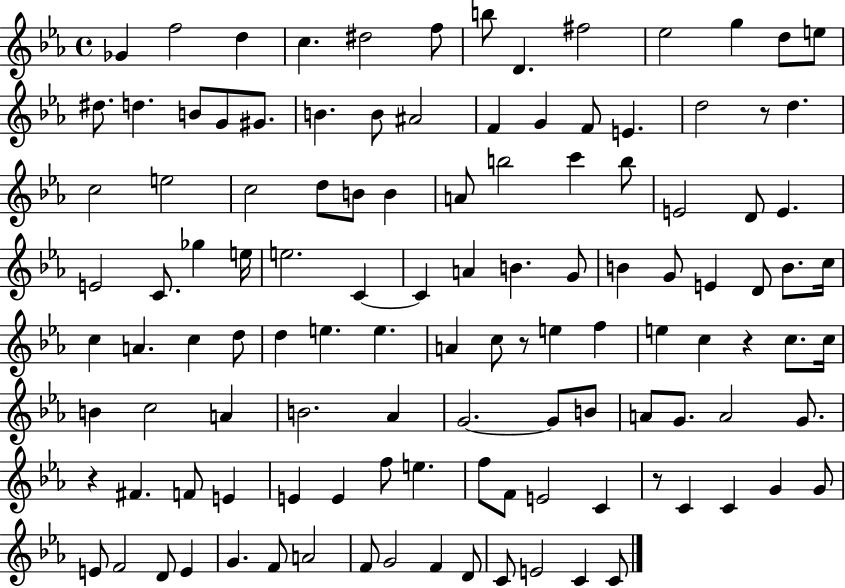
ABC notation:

X:1
T:
M:C
L:1/8
K:Eb
_G2 f4 d2 | c3 ^d4 f | =b D3 ^f4 | e4 g2 d =e |
^d3/2 =d3 =B G ^G3/2 | =B3 =B ^A4 | F2 G2 F =E3 | d4 z d3 |
c4 =e4 | c4 d =B =B2 | =A =b4 c'2 =b | =E4 D =E3 |
=E4 C3/2 _g2 =e/2 | =e6 C2- | C2 =A2 =B3 G | =B2 G =E2 D =B3/2 c/2 |
c2 =A3 c2 d | d2 =e3 =e3 | =A2 c z =e2 f2 | =e2 c2 z2 c3/2 c/2 |
=B2 c4 =A2 | =B6 A2 | G6- G =B | =A G3/2 =A4 G3/2 |
z2 ^F3 =F =E2 | =E2 =E2 f =e3 | f F =E4 C2 | z C2 C2 G2 G |
=E F4 D =E2 | G3 F =A4 | F G4 F2 D | C =E4 C2 C |]